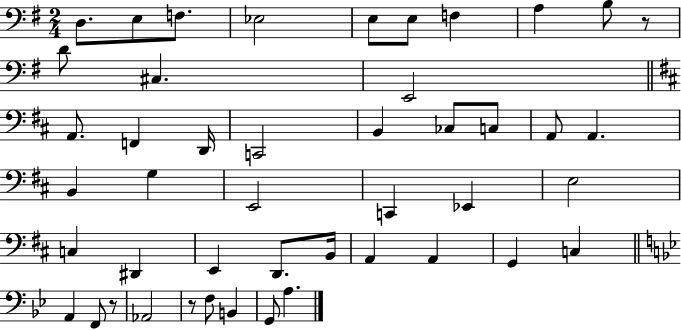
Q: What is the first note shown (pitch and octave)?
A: D3